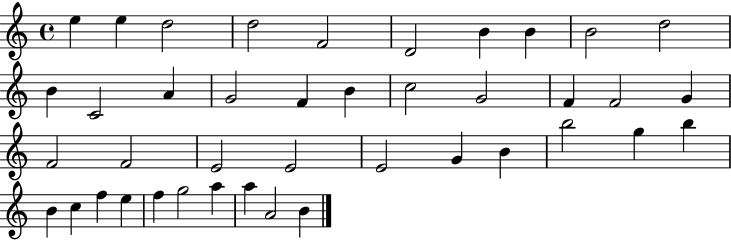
E5/q E5/q D5/h D5/h F4/h D4/h B4/q B4/q B4/h D5/h B4/q C4/h A4/q G4/h F4/q B4/q C5/h G4/h F4/q F4/h G4/q F4/h F4/h E4/h E4/h E4/h G4/q B4/q B5/h G5/q B5/q B4/q C5/q F5/q E5/q F5/q G5/h A5/q A5/q A4/h B4/q